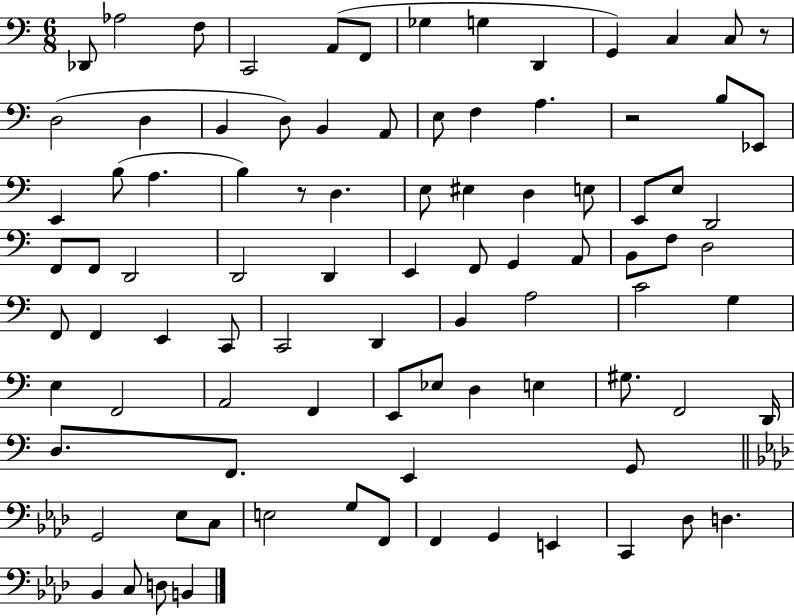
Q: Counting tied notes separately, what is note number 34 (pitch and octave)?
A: E3